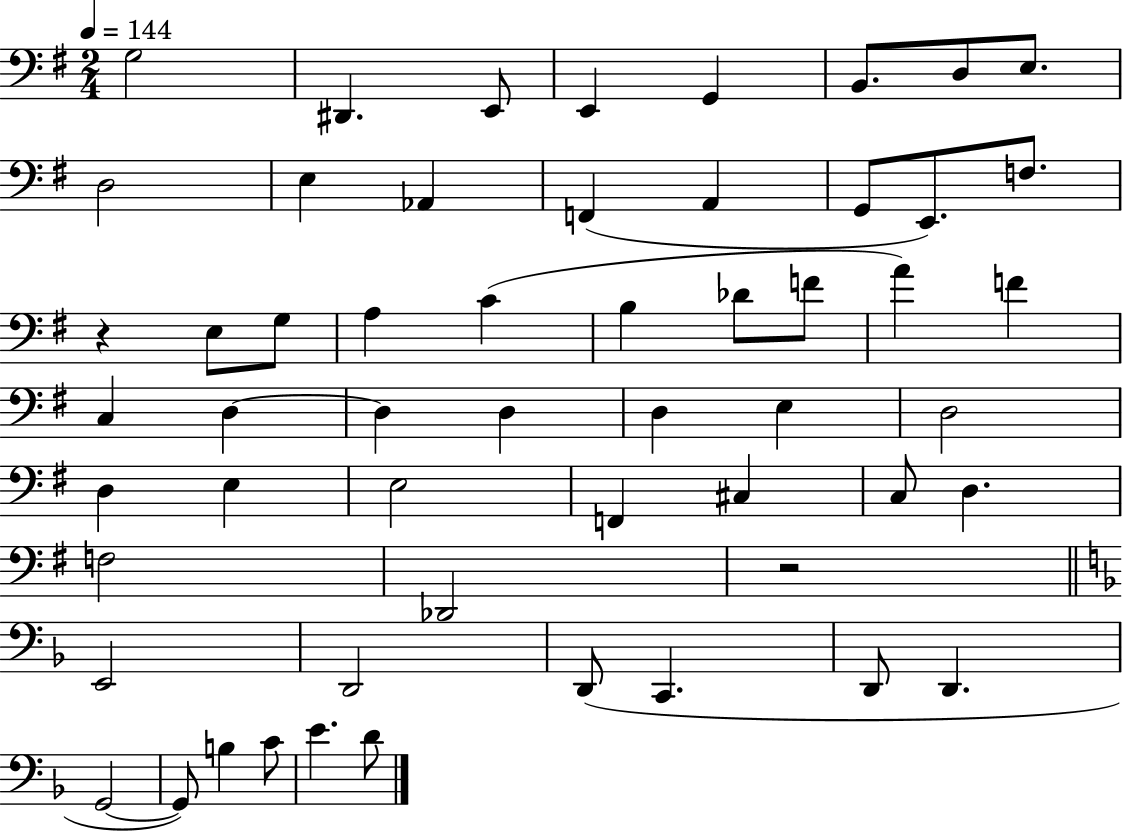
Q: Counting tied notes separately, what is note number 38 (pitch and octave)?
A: C3